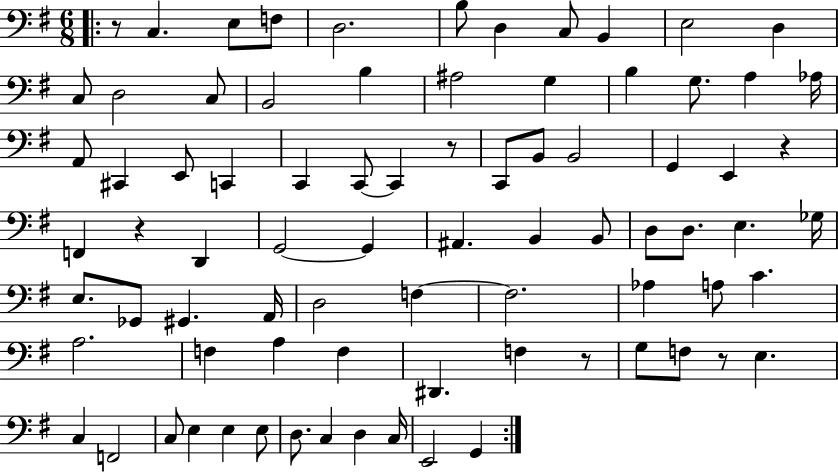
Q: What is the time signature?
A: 6/8